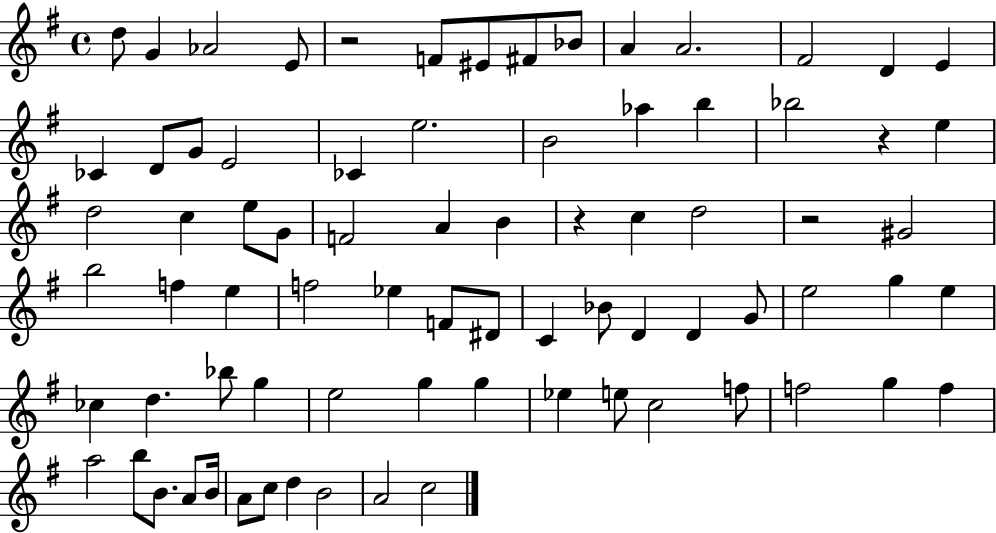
D5/e G4/q Ab4/h E4/e R/h F4/e E#4/e F#4/e Bb4/e A4/q A4/h. F#4/h D4/q E4/q Cb4/q D4/e G4/e E4/h Cb4/q E5/h. B4/h Ab5/q B5/q Bb5/h R/q E5/q D5/h C5/q E5/e G4/e F4/h A4/q B4/q R/q C5/q D5/h R/h G#4/h B5/h F5/q E5/q F5/h Eb5/q F4/e D#4/e C4/q Bb4/e D4/q D4/q G4/e E5/h G5/q E5/q Cb5/q D5/q. Bb5/e G5/q E5/h G5/q G5/q Eb5/q E5/e C5/h F5/e F5/h G5/q F5/q A5/h B5/e B4/e. A4/e B4/s A4/e C5/e D5/q B4/h A4/h C5/h